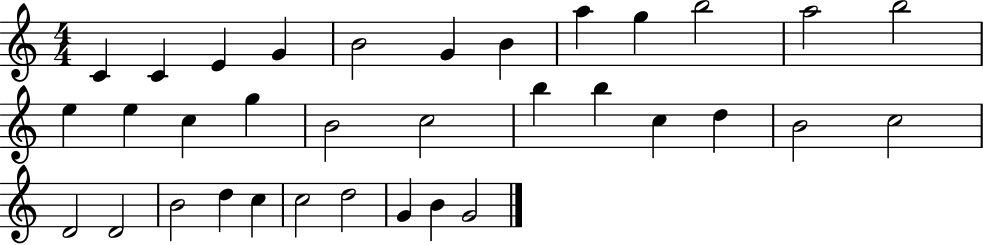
{
  \clef treble
  \numericTimeSignature
  \time 4/4
  \key c \major
  c'4 c'4 e'4 g'4 | b'2 g'4 b'4 | a''4 g''4 b''2 | a''2 b''2 | \break e''4 e''4 c''4 g''4 | b'2 c''2 | b''4 b''4 c''4 d''4 | b'2 c''2 | \break d'2 d'2 | b'2 d''4 c''4 | c''2 d''2 | g'4 b'4 g'2 | \break \bar "|."
}